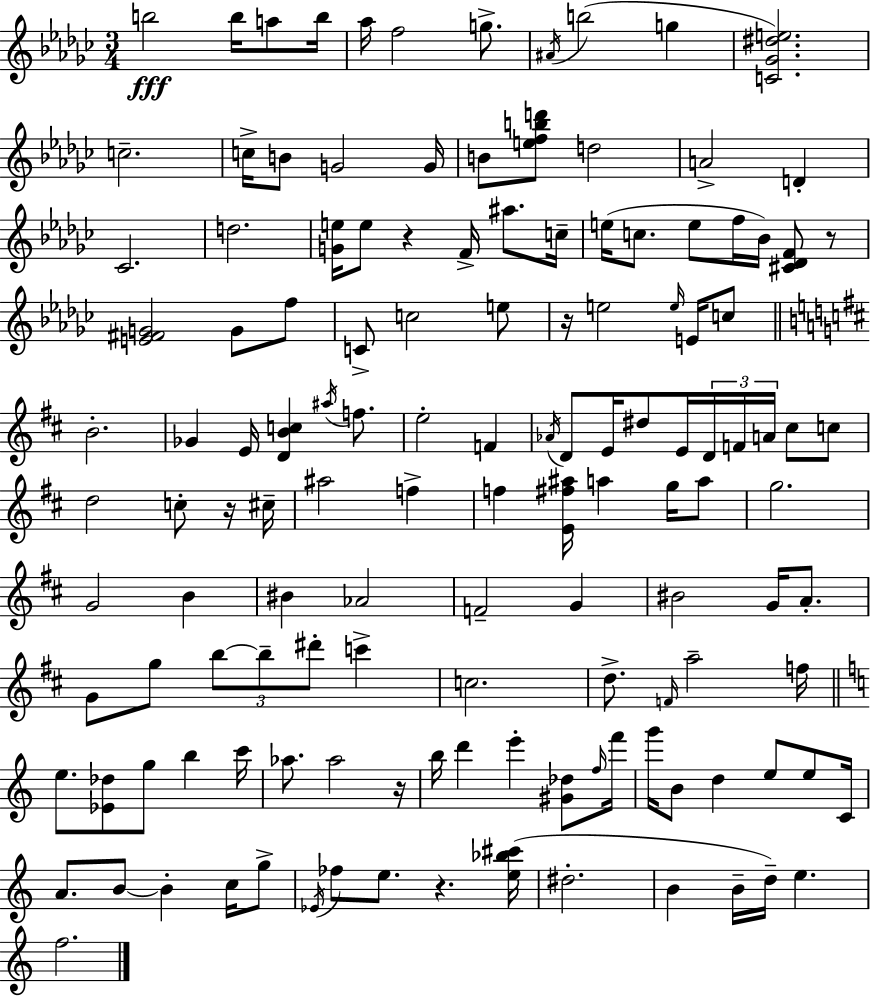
X:1
T:
M:3/4
L:1/8
K:Ebm
!fff!=b4 =b/2 =a =b/2 | a/2 f4 !accent!=g3/2 | {/^A/2} (=b4 =g2 | [=CG^d=e]6) |
!tenuto!=c6 | !accent!=c/2 =B =G4 =G/2 | =B [=ef=b=d'] =d4 | !accent!=A4 .=D2 |
C6 | =d6 | [=G=e]/2 =e z2 !accent!F/2 ^a3/2 !tenuto!=c/2 | (=e/2 =c3/2 =e f/2 B/2) [^CDF] z |
[=E^F=G]4 =G =f | !accent!=C =c4 =e | z/2 =e4 {=e/2} =E/2 =c ||
K:D
.B6 | _G2 E/2 [DB=c]2 {/^a/2} =f3/2 | .e4 =F2 | {/_A/2} D E/2 ^d E/2 (3=D/2 =F/2 =A/2 c =c |
d4 .=c z/2 !tenuto!^c/2 | ^a4 !accent!=f2 | =f2 [E^f^a]/2 =a2 g/2 =a | g6 |
G4 B2 | ^B2 _A4 | !tenuto!=F4 G2 | ^B4 G/2 .A3/2 |
G g (3b- !tenuto!b .^d' !accent!=c'2 | =c6 | !accent!d3/2 {=F/2} !tenuto!a4 =f/2 ||
K:C
e3/2 [_E_d] g b2 c'/2 | _a3/2 _a4 z/2 | b/2 d'2 .e'2 [^G_d] {f/2} f'/2 | g'/2 B d2 e e C/2 |
A3/2 B- .B2 c/2 !accent!g | {/_E/2} _f =e3/2 z3 ([=e_b^c']/2 | .^d6 | B2 !tenuto!B/2 !tenuto!d/2) e3 |
f6 |]